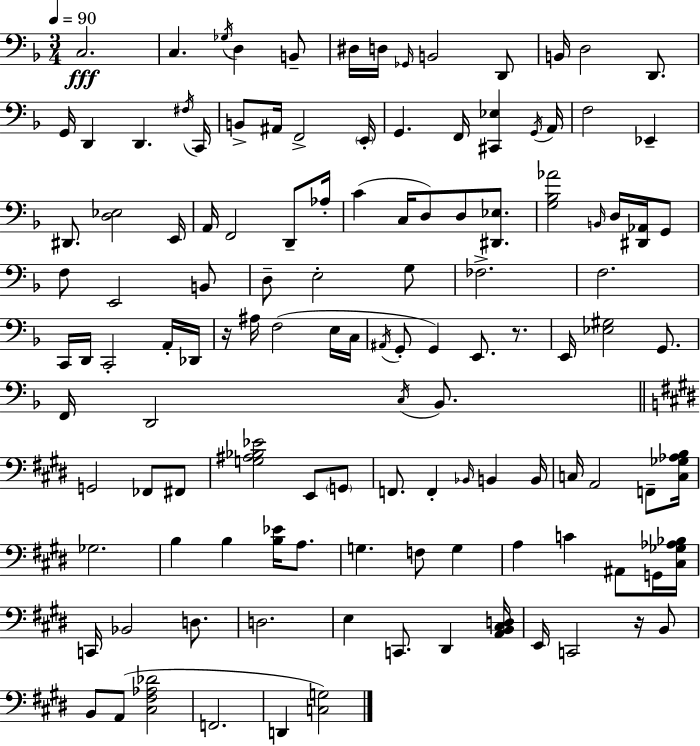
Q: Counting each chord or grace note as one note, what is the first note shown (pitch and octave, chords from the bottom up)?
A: C3